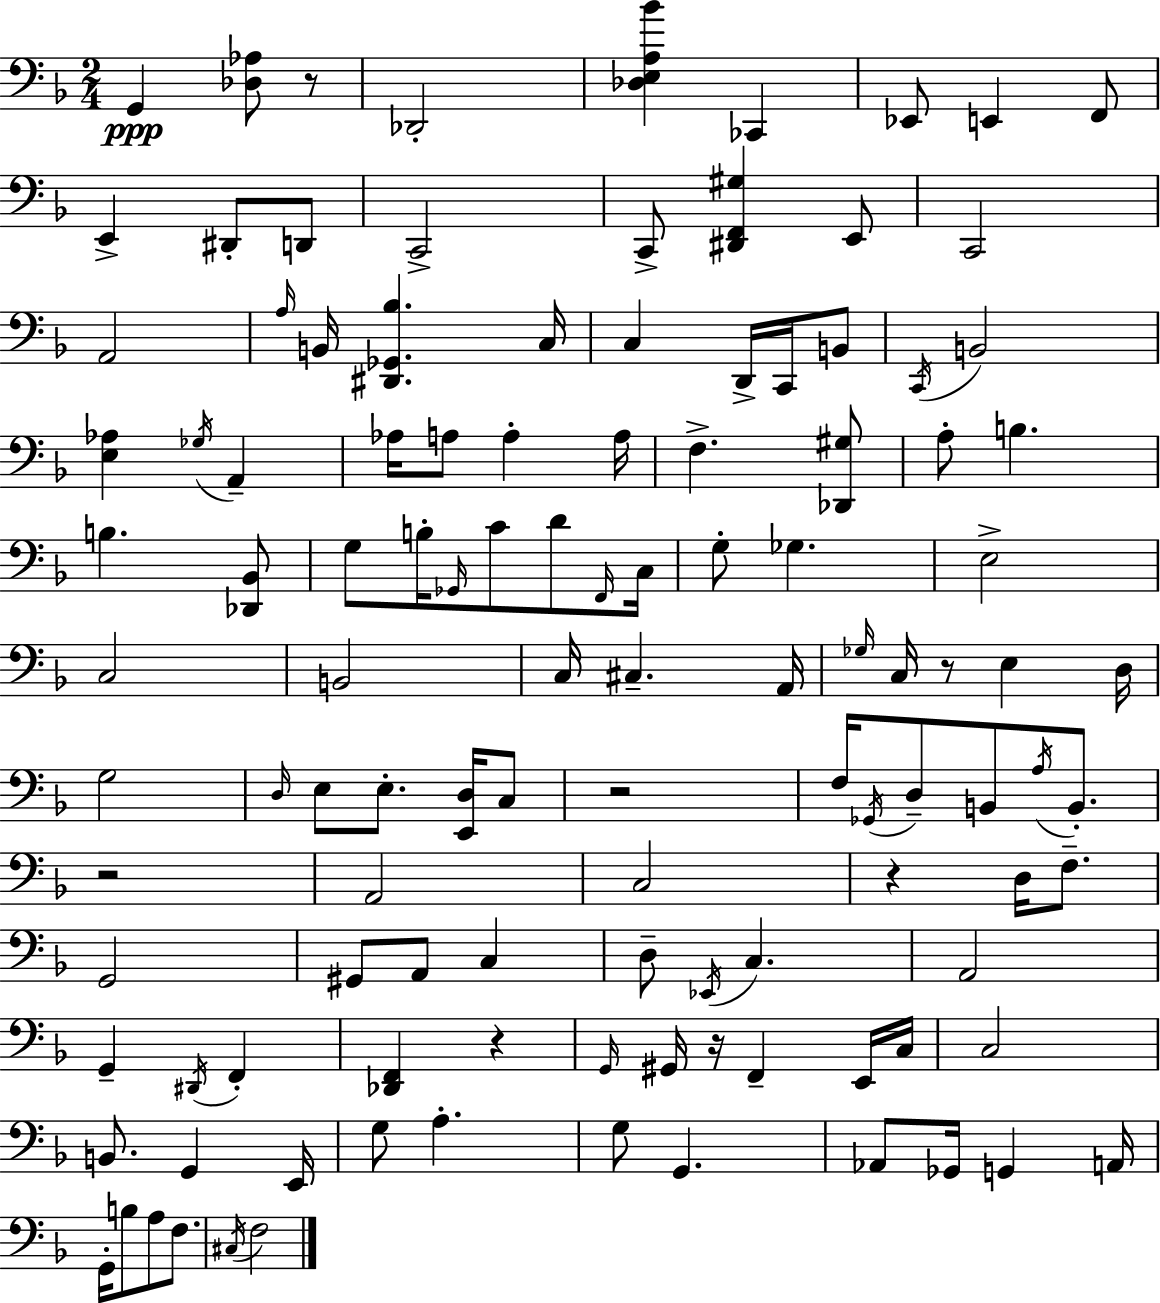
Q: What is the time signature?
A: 2/4